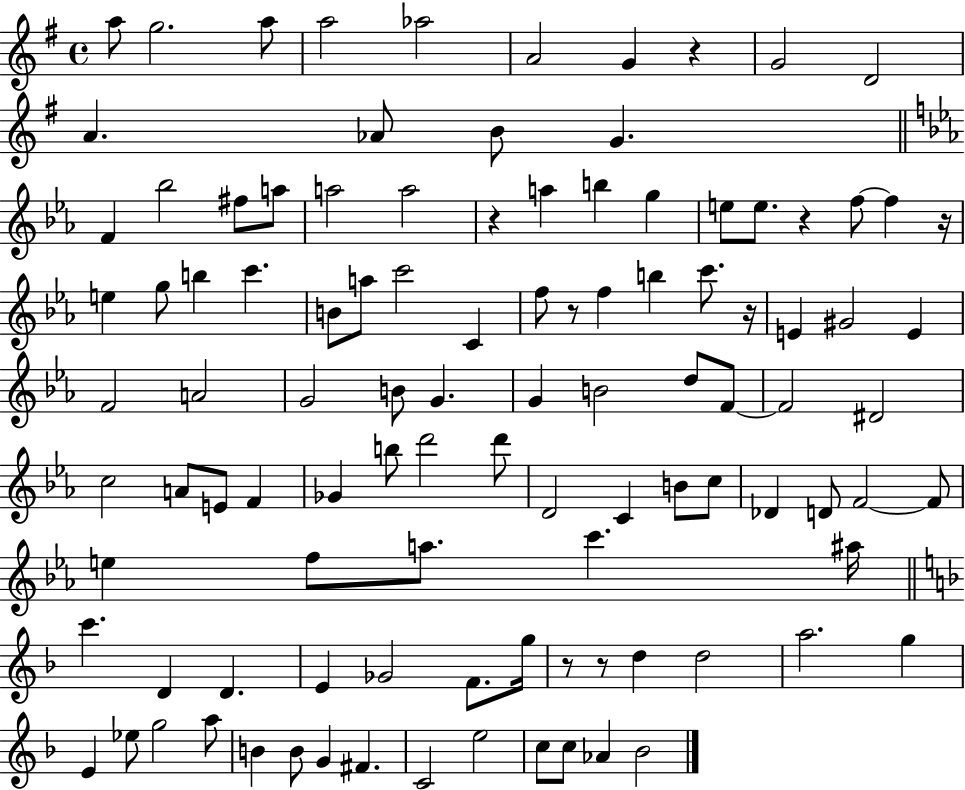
A5/e G5/h. A5/e A5/h Ab5/h A4/h G4/q R/q G4/h D4/h A4/q. Ab4/e B4/e G4/q. F4/q Bb5/h F#5/e A5/e A5/h A5/h R/q A5/q B5/q G5/q E5/e E5/e. R/q F5/e F5/q R/s E5/q G5/e B5/q C6/q. B4/e A5/e C6/h C4/q F5/e R/e F5/q B5/q C6/e. R/s E4/q G#4/h E4/q F4/h A4/h G4/h B4/e G4/q. G4/q B4/h D5/e F4/e F4/h D#4/h C5/h A4/e E4/e F4/q Gb4/q B5/e D6/h D6/e D4/h C4/q B4/e C5/e Db4/q D4/e F4/h F4/e E5/q F5/e A5/e. C6/q. A#5/s C6/q. D4/q D4/q. E4/q Gb4/h F4/e. G5/s R/e R/e D5/q D5/h A5/h. G5/q E4/q Eb5/e G5/h A5/e B4/q B4/e G4/q F#4/q. C4/h E5/h C5/e C5/e Ab4/q Bb4/h